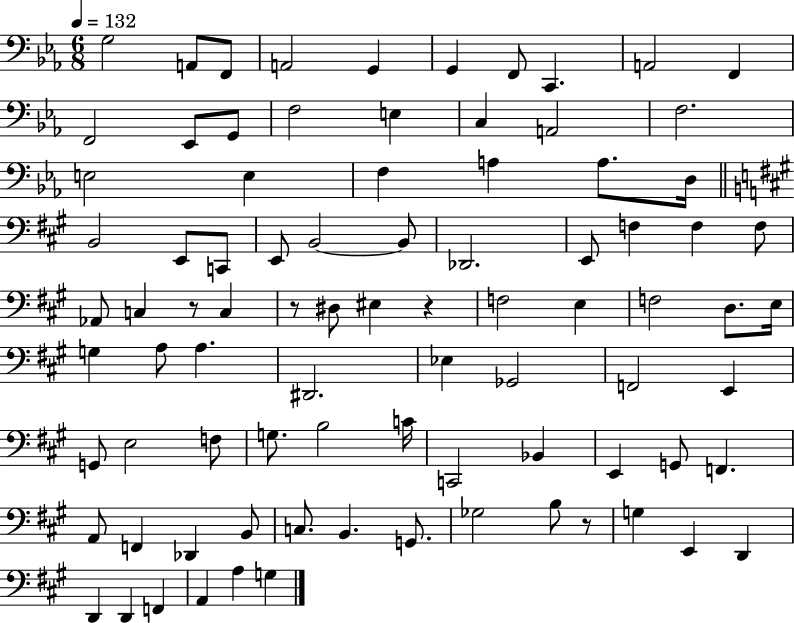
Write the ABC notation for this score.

X:1
T:
M:6/8
L:1/8
Q:1/4=132
K:Eb clef=bass
G,4 =A,, F,, | =A,,4 G,,2 | G,,2 F,, C,,3 | =A,,4 F,,2 |
F,,4 E,, G,, | F,4 =E,2 | C,2 =A,,4 | F,6 |
=E,4 =E,2 | F,2 =A,2 =A,3/2 D,/2 ||
K:A clef=bass
B,,4 E,, =C,, | E,, B,,4- B,, | _D,,6 | E,, =F,2 =F,2 =F, |
_A,, =C,2 z =C,2 | z ^D, ^E,2 z2 | =F,4 E,2 | =F,4 D,3/2 E,/2 |
=G,2 A, A,3 | ^D,,6 | _E,2 _G,,4 | =F,,4 E,,2 |
=G,, E,4 =F, | =G,3/2 B,4 =C/2 | =C,,4 _B,,2 | E,,2 =G,, =F,,3 |
A,, =F,,2 _D,,2 B,, | =C,3/2 B,,3 =G,,3/2 | _G,4 B, z | =G,2 E,,2 D,,2 |
D,,2 D,,2 =F,,2 | A,,2 A,2 =G,2 |]